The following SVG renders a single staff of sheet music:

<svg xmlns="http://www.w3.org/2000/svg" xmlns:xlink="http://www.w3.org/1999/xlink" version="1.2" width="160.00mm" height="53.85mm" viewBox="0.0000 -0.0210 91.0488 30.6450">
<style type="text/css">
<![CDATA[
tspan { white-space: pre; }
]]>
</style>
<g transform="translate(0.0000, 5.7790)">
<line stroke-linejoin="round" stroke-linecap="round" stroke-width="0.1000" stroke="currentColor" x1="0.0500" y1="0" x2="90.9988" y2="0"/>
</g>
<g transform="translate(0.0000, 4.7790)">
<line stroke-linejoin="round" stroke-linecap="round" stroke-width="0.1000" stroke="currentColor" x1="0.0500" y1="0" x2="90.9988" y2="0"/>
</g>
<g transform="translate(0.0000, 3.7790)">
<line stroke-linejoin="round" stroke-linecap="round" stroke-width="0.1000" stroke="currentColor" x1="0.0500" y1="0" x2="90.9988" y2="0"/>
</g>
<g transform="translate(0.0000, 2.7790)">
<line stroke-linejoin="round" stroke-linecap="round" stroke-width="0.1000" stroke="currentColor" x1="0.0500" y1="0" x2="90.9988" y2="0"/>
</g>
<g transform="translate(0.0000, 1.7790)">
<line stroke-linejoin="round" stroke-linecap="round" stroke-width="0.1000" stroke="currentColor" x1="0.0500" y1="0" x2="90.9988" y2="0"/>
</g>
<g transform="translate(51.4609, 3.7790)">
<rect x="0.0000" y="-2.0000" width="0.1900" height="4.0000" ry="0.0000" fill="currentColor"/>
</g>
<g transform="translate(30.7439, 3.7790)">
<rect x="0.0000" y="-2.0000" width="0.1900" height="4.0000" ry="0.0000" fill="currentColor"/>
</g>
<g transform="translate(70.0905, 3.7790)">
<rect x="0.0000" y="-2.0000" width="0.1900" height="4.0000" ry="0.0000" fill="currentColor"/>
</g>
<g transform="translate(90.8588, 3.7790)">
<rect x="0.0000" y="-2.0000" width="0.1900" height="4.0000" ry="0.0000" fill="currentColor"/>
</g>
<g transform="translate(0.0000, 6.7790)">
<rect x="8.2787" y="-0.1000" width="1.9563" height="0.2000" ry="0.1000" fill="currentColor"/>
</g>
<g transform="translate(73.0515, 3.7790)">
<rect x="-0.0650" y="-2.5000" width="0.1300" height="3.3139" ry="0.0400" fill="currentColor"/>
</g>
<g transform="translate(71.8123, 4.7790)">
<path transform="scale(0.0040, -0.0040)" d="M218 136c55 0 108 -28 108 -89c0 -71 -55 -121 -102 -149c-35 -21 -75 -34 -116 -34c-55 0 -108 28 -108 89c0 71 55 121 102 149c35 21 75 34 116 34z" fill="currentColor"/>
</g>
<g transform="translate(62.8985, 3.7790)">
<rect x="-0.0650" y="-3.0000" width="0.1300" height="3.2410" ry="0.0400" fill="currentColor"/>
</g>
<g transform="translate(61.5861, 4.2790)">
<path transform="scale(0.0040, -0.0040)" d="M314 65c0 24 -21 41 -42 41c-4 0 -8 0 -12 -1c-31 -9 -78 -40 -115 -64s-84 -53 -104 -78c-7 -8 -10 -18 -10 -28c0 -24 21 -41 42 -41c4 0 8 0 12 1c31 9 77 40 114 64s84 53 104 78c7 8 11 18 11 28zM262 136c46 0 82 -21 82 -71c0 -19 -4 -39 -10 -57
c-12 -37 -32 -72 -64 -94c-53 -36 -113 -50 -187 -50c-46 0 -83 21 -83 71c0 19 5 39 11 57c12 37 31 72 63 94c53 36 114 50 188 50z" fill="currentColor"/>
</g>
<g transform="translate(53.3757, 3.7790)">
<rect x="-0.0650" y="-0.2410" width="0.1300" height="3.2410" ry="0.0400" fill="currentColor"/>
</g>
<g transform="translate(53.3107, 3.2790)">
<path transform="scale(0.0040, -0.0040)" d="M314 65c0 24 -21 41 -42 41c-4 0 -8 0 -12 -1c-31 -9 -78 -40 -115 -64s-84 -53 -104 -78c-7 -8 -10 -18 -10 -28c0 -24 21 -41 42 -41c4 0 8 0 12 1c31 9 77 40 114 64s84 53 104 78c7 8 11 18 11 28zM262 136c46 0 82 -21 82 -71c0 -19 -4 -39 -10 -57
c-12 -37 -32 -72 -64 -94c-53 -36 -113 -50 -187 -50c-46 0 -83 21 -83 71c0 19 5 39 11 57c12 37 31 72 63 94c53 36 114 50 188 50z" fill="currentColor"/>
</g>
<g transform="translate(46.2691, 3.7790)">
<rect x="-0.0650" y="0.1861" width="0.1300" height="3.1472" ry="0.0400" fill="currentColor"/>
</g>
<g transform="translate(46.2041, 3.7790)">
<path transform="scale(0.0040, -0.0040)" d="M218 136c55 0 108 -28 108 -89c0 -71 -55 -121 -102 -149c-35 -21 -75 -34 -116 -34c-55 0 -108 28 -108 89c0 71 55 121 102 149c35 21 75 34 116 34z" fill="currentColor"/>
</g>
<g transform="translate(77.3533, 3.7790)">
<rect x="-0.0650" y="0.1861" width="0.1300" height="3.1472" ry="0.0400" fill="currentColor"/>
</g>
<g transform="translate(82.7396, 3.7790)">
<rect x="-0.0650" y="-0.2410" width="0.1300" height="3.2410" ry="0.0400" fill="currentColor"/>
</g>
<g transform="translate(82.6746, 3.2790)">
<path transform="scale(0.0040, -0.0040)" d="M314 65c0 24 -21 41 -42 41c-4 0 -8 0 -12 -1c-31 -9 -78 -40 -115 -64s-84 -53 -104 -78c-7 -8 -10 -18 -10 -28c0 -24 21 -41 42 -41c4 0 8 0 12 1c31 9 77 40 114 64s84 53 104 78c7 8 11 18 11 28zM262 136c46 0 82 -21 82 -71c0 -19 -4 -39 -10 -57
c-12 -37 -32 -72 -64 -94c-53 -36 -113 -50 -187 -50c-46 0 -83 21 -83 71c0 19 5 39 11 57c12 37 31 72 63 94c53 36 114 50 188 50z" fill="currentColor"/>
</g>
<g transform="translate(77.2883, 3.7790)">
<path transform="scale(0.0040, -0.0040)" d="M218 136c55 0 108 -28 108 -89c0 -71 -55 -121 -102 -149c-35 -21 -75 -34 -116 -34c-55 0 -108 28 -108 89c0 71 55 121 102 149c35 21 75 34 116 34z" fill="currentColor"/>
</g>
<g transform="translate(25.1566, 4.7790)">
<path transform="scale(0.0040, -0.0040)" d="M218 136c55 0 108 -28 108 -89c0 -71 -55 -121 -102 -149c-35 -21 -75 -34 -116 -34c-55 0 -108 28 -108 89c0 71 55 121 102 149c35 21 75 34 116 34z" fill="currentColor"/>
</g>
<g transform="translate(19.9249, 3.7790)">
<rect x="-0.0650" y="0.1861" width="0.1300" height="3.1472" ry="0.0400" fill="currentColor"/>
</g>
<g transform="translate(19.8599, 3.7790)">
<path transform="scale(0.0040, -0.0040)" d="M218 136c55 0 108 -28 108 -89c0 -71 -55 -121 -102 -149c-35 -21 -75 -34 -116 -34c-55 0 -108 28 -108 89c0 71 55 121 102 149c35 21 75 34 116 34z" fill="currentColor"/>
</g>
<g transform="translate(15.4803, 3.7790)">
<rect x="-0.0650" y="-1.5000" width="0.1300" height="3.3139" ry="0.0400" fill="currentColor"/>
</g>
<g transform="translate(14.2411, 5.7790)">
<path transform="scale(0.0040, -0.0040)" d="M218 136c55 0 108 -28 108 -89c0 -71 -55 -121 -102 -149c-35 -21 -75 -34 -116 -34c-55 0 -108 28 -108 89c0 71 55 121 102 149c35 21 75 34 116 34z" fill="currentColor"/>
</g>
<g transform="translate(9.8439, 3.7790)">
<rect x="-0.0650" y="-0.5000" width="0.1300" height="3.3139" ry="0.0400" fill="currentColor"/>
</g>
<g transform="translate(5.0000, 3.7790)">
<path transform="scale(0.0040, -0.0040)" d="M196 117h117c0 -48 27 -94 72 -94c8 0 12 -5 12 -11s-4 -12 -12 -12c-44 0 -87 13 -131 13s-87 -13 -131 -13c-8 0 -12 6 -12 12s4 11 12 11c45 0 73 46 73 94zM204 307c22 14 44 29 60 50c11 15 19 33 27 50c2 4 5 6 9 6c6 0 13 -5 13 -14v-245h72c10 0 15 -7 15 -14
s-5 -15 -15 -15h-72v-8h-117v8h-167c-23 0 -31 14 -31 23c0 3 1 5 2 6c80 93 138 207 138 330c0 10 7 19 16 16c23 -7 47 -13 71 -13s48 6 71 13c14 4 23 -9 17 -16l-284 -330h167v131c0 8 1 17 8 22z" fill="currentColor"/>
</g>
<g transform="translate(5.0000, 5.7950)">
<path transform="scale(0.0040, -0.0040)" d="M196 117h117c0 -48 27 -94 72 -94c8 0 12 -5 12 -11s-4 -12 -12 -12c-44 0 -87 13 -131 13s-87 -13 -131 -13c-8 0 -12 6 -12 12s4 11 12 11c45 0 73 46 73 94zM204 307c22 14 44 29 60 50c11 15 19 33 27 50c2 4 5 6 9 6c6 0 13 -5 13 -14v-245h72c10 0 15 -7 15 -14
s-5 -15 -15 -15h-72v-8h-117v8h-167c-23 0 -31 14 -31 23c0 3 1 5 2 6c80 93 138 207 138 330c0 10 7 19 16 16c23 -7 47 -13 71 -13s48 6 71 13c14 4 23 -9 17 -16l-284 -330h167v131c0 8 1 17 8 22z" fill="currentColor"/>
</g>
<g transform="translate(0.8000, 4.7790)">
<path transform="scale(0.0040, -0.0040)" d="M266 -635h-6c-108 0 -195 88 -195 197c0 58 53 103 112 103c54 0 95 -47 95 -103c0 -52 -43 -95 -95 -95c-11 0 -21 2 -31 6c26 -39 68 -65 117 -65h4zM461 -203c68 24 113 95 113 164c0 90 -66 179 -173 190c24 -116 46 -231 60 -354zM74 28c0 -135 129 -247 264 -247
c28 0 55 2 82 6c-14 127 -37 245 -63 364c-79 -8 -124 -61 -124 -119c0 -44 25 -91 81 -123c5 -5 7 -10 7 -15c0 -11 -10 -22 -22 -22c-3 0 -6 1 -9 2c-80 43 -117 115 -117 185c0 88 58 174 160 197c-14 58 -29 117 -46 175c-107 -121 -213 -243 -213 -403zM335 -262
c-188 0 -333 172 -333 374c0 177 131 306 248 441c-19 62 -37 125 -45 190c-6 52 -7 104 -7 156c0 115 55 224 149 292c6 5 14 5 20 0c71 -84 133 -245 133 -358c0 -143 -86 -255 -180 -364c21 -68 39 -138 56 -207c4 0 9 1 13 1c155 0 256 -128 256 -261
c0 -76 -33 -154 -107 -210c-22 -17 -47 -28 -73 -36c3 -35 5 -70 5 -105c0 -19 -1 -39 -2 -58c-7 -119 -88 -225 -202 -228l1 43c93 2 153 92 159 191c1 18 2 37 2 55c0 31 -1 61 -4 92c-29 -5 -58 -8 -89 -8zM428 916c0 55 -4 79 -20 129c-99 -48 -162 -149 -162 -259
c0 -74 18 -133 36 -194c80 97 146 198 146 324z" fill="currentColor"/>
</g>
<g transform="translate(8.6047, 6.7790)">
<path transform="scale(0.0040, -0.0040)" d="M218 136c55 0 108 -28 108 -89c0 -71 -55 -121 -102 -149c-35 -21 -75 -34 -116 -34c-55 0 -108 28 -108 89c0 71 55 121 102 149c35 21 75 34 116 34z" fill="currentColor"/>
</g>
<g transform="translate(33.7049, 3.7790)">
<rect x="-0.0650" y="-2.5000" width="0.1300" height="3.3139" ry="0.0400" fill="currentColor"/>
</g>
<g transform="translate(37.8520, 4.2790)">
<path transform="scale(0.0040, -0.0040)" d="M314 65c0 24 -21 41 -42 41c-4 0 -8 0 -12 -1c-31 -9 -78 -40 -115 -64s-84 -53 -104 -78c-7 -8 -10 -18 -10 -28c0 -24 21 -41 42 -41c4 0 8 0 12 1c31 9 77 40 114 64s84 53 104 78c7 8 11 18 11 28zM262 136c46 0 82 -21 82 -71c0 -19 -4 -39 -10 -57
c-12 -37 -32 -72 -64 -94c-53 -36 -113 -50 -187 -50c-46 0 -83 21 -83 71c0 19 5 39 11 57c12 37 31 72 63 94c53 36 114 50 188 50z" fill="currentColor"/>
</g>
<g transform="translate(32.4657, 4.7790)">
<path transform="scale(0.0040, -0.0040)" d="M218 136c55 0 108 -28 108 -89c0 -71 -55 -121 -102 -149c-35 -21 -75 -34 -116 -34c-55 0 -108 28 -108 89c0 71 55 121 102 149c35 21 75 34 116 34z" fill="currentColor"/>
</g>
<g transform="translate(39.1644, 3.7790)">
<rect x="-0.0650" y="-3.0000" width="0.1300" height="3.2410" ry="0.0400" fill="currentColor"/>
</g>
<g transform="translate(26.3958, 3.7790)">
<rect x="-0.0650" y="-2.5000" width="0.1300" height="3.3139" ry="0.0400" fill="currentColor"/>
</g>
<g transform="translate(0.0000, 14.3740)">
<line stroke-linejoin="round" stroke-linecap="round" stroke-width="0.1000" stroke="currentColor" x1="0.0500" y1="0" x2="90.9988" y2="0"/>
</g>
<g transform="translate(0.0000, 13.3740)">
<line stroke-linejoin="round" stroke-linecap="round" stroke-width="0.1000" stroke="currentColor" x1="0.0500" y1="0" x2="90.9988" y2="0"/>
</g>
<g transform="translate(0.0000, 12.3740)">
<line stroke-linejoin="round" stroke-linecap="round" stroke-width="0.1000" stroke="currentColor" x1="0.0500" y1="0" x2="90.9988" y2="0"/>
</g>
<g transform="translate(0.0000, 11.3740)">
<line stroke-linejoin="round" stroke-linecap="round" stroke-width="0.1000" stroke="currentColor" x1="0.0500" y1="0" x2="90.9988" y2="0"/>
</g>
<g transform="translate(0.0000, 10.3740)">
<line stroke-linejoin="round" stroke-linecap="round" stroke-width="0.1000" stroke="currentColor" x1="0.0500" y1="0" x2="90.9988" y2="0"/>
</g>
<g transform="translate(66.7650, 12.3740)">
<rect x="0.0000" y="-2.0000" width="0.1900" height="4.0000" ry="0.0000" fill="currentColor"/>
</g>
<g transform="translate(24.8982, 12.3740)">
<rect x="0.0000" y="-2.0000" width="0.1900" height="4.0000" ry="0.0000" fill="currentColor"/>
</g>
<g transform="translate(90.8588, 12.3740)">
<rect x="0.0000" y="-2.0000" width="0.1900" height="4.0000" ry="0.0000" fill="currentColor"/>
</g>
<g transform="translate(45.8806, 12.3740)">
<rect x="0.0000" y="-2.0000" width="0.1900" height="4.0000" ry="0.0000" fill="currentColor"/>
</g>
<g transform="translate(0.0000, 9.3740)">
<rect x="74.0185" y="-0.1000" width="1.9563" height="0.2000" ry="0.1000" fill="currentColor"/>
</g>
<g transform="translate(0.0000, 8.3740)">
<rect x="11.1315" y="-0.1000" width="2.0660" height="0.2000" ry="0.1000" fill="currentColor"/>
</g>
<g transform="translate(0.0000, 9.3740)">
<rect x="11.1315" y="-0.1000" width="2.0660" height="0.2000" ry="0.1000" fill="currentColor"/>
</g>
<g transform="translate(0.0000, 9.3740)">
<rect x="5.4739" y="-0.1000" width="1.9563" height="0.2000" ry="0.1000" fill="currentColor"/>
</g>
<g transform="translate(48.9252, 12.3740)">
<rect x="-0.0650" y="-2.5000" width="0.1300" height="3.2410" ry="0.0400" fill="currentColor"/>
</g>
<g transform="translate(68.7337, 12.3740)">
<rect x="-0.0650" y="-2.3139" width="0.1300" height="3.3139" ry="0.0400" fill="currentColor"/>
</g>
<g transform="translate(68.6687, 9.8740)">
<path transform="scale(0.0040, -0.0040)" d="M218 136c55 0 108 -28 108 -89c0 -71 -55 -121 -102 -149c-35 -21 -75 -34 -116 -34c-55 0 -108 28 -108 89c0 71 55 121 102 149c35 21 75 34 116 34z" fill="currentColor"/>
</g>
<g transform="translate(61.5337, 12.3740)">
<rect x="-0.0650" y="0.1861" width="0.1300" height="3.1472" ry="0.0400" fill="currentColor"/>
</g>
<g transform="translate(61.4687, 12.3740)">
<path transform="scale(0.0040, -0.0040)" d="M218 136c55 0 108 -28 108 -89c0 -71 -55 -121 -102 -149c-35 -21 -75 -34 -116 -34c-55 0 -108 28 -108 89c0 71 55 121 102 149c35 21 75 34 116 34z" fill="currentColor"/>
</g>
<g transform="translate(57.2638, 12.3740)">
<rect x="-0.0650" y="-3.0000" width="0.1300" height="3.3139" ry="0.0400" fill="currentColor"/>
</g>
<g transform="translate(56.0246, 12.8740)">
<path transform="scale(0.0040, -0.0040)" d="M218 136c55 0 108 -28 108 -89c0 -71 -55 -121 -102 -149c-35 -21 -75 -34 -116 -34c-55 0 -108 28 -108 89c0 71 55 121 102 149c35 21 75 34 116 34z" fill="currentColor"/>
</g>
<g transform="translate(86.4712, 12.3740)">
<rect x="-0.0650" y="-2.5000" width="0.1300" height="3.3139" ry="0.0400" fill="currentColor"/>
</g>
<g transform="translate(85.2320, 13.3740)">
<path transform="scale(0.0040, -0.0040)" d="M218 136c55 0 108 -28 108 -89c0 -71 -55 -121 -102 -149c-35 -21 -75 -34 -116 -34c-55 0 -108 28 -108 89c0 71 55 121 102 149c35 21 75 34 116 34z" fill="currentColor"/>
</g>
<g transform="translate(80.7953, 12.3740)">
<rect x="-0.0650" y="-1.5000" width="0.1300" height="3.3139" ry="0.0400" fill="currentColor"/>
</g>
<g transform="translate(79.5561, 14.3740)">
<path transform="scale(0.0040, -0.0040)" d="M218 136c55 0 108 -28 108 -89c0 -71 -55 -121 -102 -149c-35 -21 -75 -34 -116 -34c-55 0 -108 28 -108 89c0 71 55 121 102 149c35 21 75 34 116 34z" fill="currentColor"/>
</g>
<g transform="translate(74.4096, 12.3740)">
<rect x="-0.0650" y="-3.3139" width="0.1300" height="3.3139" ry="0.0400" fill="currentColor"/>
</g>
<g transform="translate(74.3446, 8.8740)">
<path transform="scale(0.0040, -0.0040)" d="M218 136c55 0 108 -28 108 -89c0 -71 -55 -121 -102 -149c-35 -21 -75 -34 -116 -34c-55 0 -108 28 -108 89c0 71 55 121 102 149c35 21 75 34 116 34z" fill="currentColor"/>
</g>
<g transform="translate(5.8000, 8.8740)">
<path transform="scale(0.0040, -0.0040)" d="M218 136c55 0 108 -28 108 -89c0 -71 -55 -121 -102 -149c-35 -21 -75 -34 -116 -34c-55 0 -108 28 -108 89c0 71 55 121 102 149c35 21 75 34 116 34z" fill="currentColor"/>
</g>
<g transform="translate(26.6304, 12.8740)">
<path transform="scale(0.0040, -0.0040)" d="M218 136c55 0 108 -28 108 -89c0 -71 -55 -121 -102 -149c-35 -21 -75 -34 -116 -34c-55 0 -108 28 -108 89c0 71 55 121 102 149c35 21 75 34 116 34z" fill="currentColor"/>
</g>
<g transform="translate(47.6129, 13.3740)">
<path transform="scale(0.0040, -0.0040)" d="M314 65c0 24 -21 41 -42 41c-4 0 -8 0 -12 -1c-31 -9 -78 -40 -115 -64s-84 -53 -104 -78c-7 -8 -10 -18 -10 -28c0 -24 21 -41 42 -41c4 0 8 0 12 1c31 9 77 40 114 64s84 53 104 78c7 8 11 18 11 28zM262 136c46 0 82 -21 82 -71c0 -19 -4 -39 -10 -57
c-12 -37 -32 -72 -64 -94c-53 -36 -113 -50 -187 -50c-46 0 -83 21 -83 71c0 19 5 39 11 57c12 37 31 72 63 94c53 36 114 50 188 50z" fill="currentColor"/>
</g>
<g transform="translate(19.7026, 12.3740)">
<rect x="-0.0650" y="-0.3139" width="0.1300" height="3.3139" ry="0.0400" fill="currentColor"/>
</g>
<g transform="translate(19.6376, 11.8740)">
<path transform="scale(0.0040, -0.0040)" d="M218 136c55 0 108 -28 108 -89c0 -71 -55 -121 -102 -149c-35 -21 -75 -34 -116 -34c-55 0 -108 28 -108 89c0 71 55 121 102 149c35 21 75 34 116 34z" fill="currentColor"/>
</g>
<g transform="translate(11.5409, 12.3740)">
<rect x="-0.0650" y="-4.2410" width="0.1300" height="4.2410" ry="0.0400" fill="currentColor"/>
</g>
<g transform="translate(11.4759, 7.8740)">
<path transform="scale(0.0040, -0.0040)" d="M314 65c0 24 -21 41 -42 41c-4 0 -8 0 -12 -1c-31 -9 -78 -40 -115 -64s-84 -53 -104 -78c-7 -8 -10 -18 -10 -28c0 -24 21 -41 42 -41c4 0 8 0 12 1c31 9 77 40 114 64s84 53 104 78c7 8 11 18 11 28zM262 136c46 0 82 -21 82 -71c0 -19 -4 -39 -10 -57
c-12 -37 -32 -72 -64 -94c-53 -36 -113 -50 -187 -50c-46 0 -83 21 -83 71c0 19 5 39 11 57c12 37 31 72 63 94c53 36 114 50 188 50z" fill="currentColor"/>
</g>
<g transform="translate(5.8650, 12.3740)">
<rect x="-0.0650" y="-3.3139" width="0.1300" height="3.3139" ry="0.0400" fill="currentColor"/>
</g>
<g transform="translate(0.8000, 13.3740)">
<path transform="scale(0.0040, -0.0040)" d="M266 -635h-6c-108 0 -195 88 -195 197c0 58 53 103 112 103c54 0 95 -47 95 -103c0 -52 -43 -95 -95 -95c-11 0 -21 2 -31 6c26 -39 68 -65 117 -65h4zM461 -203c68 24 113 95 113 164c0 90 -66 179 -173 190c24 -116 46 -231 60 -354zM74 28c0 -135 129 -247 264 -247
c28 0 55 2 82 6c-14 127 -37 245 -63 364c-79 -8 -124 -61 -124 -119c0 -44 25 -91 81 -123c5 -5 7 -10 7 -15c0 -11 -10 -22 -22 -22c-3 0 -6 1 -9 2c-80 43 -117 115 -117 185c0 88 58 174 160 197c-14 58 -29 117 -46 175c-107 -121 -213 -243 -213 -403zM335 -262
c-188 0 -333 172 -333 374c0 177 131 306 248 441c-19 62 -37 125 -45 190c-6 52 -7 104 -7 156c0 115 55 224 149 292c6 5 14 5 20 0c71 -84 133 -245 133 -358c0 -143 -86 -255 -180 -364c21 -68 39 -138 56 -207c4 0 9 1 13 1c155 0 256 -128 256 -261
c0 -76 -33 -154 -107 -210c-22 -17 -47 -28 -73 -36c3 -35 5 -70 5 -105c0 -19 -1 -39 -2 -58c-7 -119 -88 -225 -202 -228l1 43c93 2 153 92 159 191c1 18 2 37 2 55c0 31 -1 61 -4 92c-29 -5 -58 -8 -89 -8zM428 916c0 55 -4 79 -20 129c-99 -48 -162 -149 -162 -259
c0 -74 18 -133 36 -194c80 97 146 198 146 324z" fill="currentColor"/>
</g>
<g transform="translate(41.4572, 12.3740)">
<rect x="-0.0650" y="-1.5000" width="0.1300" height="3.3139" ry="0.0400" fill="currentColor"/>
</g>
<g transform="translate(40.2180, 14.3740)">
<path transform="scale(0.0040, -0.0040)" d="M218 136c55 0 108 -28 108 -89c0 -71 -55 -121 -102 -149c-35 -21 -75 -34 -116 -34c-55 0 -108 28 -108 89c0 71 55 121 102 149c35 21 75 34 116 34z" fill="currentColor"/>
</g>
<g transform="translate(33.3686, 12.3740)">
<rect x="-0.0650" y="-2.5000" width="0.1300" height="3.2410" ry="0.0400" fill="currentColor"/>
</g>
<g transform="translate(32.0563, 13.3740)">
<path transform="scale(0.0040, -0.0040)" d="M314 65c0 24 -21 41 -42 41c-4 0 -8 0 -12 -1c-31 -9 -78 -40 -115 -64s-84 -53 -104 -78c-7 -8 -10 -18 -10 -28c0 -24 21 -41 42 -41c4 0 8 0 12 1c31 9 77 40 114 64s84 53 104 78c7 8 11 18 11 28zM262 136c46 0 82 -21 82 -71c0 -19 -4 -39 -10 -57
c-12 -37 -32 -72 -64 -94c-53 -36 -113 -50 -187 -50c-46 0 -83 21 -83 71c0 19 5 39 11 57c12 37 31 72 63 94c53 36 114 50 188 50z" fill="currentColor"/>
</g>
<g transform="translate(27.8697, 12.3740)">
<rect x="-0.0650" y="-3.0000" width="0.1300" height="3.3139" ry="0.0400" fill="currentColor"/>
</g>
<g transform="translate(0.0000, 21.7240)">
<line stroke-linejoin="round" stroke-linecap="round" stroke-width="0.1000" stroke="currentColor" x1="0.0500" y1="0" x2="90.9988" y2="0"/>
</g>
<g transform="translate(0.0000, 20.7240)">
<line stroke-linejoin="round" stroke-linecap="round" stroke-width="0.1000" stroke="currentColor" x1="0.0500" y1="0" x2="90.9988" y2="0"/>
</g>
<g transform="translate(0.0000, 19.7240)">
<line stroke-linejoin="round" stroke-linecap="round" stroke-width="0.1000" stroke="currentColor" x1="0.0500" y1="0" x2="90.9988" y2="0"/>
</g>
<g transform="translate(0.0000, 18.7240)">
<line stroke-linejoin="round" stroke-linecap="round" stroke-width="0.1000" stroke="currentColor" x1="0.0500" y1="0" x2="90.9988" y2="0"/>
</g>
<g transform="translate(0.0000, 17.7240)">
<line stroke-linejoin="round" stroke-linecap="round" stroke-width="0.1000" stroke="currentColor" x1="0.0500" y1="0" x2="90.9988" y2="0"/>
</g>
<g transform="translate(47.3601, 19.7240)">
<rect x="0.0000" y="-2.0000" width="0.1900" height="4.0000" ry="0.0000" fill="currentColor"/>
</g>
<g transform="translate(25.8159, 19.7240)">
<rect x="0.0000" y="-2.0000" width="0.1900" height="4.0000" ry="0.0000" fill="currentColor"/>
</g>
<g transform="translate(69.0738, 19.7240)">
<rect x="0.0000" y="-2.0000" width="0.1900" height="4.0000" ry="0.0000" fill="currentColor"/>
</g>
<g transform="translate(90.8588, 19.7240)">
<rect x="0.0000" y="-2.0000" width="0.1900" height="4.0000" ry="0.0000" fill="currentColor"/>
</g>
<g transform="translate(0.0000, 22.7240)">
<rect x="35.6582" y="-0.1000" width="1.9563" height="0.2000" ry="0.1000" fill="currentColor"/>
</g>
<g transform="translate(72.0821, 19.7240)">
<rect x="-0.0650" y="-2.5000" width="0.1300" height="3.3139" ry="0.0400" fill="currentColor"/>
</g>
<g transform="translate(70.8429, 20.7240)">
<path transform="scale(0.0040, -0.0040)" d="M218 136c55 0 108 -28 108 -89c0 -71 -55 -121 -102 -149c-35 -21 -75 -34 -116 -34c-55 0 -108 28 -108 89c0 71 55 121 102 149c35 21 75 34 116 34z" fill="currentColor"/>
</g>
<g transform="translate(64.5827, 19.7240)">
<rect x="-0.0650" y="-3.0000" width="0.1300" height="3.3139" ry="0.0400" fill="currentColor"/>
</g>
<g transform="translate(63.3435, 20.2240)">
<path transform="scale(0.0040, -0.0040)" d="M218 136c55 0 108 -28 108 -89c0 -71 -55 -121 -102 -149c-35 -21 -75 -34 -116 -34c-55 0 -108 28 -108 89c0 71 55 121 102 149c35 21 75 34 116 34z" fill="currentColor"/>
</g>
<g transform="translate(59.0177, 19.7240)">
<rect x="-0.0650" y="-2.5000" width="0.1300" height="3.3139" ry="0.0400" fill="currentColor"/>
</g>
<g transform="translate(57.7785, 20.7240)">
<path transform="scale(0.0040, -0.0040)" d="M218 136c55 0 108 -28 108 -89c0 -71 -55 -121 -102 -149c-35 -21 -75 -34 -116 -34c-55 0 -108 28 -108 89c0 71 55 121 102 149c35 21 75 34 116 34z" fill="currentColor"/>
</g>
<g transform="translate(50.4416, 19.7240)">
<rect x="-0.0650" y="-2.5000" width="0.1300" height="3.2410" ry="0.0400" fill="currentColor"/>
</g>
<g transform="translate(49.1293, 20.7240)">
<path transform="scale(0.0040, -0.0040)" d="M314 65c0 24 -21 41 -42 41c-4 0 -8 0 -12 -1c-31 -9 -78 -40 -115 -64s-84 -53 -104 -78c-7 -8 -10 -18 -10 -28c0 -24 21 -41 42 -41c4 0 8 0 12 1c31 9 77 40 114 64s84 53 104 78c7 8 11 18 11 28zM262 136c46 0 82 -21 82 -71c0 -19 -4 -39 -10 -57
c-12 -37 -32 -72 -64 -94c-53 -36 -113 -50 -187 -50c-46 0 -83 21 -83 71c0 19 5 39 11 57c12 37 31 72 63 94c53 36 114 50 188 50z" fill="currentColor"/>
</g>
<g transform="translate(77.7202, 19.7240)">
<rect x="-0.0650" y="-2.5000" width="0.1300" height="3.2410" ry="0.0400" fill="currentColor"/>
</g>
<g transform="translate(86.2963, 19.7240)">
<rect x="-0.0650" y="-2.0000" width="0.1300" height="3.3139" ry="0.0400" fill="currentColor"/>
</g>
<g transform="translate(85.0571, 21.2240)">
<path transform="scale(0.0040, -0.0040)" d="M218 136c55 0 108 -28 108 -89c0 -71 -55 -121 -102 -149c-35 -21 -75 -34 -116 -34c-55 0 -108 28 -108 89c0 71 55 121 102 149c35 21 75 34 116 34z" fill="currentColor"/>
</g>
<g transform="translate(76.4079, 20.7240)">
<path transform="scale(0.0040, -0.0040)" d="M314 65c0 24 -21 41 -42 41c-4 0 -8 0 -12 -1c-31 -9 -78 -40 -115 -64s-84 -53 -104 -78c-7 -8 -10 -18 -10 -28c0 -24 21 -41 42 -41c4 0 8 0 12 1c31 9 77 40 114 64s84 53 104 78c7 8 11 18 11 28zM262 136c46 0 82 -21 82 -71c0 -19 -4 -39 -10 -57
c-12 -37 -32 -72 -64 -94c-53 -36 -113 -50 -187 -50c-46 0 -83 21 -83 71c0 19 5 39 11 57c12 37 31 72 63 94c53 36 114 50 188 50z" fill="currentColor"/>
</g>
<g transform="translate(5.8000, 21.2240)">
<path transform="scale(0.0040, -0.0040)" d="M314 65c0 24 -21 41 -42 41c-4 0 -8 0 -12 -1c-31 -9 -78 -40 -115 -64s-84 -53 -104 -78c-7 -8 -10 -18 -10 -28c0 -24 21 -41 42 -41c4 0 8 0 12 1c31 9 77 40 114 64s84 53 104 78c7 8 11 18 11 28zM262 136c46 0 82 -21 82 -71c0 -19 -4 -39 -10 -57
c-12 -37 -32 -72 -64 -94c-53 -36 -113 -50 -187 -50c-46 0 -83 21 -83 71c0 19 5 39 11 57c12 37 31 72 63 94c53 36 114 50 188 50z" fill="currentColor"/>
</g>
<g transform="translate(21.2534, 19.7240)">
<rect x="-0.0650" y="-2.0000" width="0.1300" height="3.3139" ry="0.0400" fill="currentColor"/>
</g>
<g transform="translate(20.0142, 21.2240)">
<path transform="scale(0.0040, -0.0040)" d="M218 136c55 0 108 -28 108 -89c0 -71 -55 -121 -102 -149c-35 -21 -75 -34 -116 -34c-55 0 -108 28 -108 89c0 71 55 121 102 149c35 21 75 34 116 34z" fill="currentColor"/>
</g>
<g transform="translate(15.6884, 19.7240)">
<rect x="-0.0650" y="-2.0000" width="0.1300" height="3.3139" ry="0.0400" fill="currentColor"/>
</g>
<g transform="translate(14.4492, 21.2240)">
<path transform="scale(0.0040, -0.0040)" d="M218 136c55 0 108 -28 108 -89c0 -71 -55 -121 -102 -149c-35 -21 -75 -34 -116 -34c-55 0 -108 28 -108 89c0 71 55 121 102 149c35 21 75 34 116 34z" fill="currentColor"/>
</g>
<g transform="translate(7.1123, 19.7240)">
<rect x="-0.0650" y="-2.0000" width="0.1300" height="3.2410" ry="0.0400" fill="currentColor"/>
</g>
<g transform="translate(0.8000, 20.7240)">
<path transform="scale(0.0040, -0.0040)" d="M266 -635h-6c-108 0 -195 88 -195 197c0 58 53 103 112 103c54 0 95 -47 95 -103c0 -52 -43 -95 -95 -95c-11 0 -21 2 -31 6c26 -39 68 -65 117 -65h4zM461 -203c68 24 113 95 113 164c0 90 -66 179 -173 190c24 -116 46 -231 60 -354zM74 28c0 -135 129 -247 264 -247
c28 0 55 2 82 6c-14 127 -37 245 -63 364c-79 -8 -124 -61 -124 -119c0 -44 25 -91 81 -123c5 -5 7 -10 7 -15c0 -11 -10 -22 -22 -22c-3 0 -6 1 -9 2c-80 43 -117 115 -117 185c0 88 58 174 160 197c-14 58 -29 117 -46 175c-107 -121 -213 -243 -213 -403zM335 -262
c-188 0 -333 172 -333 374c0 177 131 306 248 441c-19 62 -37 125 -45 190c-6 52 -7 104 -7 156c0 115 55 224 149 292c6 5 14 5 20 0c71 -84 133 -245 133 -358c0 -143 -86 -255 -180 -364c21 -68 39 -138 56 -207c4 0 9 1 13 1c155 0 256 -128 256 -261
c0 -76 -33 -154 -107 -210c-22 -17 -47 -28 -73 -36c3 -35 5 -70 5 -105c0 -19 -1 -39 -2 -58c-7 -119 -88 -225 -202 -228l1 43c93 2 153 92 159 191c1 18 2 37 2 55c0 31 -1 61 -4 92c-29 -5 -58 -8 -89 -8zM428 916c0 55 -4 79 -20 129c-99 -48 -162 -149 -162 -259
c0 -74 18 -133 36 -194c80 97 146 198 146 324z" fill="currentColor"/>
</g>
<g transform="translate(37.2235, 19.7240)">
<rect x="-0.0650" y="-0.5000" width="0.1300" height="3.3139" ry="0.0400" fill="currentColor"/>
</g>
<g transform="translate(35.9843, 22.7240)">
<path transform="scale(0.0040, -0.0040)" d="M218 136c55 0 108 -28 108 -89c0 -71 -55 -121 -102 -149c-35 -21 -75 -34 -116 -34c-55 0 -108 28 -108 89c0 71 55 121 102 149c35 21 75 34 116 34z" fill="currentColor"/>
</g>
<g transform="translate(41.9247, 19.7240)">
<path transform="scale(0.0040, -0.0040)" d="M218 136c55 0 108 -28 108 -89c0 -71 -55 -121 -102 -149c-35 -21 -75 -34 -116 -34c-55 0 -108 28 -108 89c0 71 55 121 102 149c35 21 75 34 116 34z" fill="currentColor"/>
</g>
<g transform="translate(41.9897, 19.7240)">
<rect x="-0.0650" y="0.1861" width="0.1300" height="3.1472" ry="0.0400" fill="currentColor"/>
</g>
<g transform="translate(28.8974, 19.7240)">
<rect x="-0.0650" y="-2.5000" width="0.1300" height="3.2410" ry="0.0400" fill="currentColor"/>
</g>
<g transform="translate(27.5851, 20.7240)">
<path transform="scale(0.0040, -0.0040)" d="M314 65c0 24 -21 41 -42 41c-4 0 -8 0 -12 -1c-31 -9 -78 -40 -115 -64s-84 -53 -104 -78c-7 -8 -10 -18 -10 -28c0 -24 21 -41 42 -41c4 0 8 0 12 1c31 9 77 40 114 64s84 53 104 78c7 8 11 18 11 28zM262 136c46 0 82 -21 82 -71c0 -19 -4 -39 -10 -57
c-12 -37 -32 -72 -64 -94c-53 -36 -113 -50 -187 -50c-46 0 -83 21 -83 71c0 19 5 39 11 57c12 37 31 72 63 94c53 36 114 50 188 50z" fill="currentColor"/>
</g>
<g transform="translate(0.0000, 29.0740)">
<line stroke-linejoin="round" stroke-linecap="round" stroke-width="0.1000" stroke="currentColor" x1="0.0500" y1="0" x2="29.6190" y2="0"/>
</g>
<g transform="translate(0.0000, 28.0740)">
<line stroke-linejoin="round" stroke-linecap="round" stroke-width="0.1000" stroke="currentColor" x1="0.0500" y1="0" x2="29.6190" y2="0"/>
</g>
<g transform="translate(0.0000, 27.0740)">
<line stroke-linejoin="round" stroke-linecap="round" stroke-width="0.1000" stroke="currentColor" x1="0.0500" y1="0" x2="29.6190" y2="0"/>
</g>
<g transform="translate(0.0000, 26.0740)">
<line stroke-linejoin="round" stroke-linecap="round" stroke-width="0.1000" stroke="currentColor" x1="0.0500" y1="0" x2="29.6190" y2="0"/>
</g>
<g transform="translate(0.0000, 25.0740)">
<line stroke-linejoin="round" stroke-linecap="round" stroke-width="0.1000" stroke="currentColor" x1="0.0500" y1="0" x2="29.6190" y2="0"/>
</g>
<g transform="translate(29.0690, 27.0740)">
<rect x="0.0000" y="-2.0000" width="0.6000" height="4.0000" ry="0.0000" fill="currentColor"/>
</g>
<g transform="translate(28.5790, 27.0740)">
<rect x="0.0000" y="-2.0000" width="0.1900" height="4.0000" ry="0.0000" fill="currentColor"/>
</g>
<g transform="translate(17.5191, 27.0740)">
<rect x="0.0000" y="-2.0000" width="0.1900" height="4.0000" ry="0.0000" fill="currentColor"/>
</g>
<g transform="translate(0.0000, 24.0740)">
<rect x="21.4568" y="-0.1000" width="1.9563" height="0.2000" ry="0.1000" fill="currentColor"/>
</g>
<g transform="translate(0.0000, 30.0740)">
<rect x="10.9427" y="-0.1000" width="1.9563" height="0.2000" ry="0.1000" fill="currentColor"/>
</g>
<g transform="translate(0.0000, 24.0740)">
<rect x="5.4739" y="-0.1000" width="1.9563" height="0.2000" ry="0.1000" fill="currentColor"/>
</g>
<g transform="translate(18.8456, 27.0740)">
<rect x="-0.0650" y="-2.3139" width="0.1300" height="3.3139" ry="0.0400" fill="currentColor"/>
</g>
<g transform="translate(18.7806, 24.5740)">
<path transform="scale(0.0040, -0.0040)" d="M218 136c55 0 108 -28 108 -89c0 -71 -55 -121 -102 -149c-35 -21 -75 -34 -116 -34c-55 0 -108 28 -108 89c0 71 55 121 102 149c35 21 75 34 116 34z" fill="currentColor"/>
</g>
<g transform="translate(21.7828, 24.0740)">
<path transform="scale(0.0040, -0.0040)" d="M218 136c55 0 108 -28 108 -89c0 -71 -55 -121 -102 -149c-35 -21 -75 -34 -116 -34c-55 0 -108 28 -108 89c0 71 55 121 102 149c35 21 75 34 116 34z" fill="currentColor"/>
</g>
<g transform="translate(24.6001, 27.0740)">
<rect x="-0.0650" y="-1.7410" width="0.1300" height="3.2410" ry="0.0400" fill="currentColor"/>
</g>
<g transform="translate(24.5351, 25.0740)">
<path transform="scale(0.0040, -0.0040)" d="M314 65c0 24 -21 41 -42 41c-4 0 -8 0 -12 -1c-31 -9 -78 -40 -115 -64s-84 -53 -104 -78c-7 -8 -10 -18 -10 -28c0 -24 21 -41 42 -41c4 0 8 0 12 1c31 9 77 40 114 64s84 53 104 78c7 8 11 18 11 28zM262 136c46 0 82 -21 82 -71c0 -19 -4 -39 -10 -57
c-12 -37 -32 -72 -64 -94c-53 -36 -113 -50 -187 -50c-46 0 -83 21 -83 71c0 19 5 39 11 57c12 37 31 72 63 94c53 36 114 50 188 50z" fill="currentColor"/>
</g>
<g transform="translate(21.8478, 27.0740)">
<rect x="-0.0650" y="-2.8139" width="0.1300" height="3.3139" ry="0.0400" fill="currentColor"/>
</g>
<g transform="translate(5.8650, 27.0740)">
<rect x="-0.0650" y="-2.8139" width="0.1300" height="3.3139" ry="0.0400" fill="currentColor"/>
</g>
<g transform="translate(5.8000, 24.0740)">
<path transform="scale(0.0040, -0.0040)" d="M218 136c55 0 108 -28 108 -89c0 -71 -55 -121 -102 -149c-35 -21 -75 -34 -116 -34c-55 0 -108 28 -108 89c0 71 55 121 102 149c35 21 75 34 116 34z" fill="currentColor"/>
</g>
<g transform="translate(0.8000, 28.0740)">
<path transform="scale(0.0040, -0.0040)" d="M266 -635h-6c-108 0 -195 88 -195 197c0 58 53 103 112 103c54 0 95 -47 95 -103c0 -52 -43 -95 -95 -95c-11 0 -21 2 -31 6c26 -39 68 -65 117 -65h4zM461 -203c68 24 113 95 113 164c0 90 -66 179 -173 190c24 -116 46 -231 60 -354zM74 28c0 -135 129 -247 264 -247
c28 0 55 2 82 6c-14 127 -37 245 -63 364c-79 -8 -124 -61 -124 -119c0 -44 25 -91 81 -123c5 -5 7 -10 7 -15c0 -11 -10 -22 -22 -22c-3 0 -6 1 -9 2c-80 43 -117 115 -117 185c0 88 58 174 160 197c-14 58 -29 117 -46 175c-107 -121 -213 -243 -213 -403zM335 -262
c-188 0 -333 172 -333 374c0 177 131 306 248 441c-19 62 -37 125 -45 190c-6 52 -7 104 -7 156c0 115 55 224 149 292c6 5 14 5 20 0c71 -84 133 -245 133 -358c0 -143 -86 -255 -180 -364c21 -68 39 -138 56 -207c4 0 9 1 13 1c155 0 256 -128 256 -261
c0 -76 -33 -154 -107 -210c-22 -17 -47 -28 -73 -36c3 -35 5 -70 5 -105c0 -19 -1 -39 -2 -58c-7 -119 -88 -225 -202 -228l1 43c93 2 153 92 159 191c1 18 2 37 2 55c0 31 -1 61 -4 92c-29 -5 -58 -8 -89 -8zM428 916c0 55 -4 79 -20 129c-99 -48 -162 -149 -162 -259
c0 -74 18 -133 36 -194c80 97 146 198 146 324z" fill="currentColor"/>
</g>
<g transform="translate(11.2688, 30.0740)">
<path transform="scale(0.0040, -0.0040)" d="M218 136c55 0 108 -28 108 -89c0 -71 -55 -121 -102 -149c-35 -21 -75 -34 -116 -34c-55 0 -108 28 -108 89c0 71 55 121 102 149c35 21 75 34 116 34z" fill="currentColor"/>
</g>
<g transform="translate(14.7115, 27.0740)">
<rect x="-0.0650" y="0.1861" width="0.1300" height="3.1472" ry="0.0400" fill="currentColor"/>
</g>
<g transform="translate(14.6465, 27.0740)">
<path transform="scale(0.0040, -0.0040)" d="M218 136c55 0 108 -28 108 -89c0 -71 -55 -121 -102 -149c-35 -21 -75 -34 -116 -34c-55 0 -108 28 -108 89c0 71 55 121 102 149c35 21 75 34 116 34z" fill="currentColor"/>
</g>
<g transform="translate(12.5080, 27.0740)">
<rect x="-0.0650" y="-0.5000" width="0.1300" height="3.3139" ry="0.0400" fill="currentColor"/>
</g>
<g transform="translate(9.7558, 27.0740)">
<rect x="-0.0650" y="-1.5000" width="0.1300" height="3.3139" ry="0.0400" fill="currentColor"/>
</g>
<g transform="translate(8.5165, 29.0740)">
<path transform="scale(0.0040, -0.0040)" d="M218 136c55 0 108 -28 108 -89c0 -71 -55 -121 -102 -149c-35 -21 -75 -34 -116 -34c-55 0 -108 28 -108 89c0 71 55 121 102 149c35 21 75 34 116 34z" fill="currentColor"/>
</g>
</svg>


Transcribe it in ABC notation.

X:1
T:
M:4/4
L:1/8
K:C
C2 E2 B2 G2 | G2 A4 B2 | c4 A4 | G2 B2 c4 |
b2 d'4 c2 | A2 G4 E2 | G4 A2 B2 | g2 b2 E2 G2 |
F4 F2 F2 | G4 C2 B2 | G4 G2 A2 | G2 G4 F2 |
a2 E2 C2 B2 | g2 a2 f4 |]